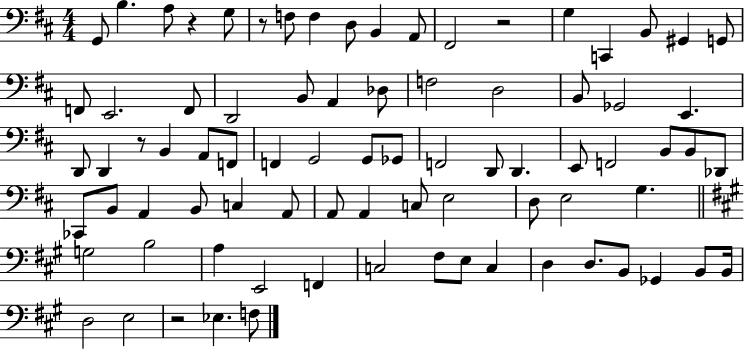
G2/e B3/q. A3/e R/q G3/e R/e F3/e F3/q D3/e B2/q A2/e F#2/h R/h G3/q C2/q B2/e G#2/q G2/e F2/e E2/h. F2/e D2/h B2/e A2/q Db3/e F3/h D3/h B2/e Gb2/h E2/q. D2/e D2/q R/e B2/q A2/e F2/e F2/q G2/h G2/e Gb2/e F2/h D2/e D2/q. E2/e F2/h B2/e B2/e Db2/e Cb2/e B2/e A2/q B2/e C3/q A2/e A2/e A2/q C3/e E3/h D3/e E3/h G3/q. G3/h B3/h A3/q E2/h F2/q C3/h F#3/e E3/e C3/q D3/q D3/e. B2/e Gb2/q B2/e B2/s D3/h E3/h R/h Eb3/q. F3/e